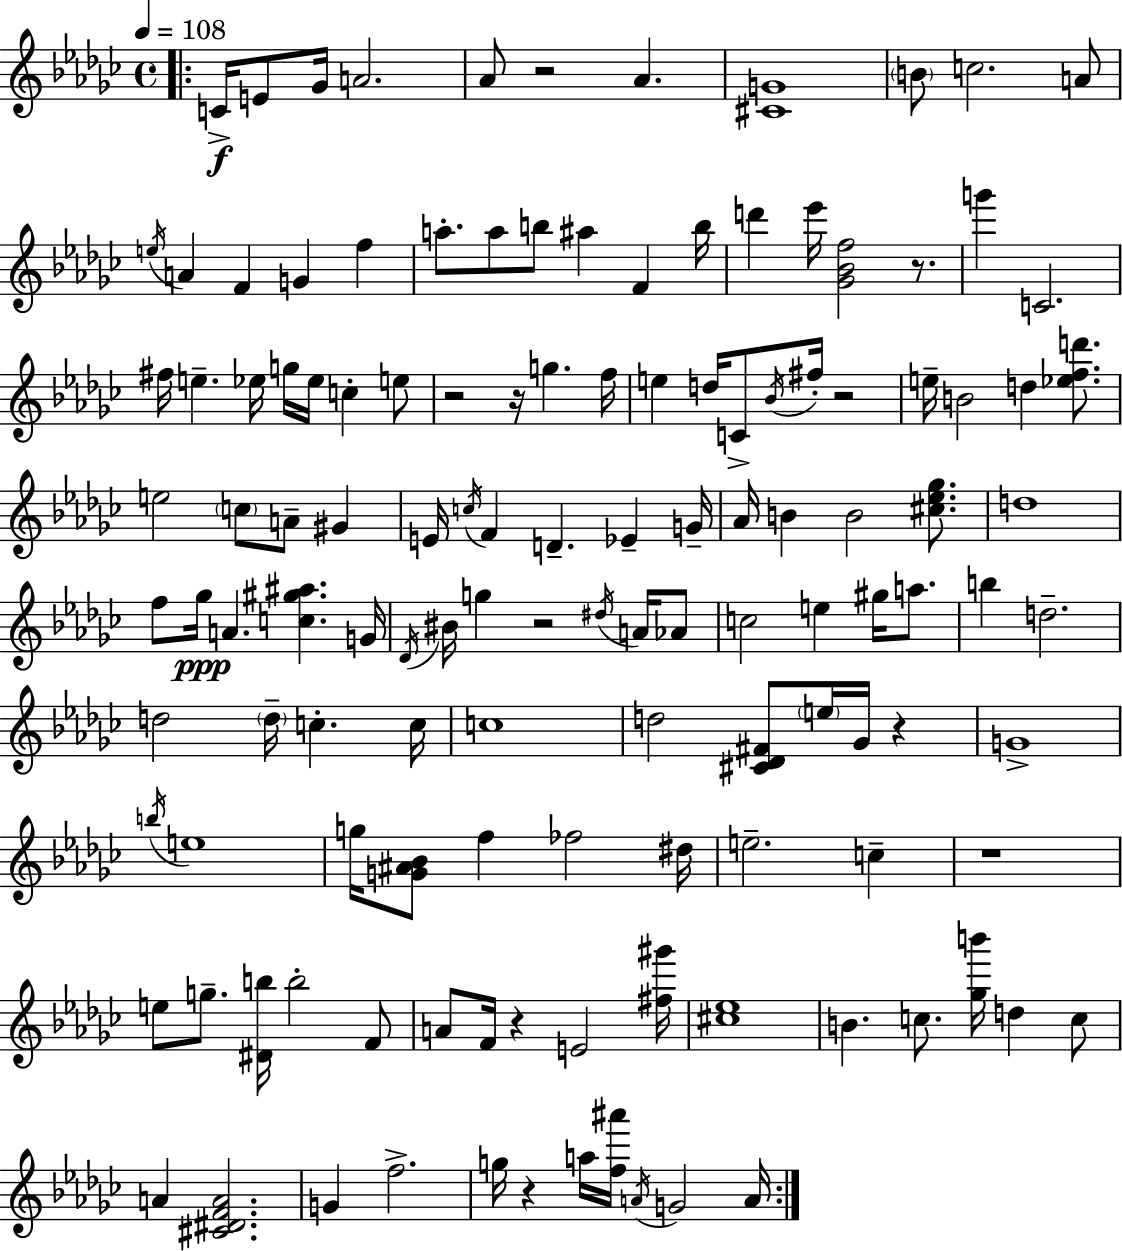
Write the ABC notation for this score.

X:1
T:
M:C
L:1/8
Q:1/4=108
K:Ebm
|: !f!!accent!=C/2 =E G/2 =A6 | A z4 A3 | [^C=G]8 | =B =c6 =A |
{/=e/2} =A2 F2 =G2 f2 | .=a3/2 =a =b ^a2 F2 =b/2 | =d'2 e'/2 [GBf]4 z3/2 | =g'2 =C6 |
^f/2 !tenuto!=e3 _e/2 =g/2 _e/2 .=c2 =e | z4 z/2 =g3 f/2 | =e2 =d/2 !accent!=C {/B/2} .^f/2 z4 | !tenuto!=e/2 =B4 =d2 [_ef=d']3/2 |
=e4 =c !tenuto!=A ^G2 | =E/2 {/=c/2} F2 !tenuto!=D3 !tenuto!_E2 !tenuto!=G/2 | A/2 =B2 =B4 [^ceg]3/2 | =d8 |
f !ppp!g/2 =A3 [=c^g^a]3 =G/2 | {/D/2} ^B/2 =g2 z4 {/^d/2} =A/2 _A | =c4 =e2 ^g/2 =a3/2 | =b2 !tenuto!=d6 |
=d4 !tenuto!=d/2 .=c3 =c/2 | =c8 | =d4 [^C_D^F] =e/2 G/2 z2 | !accent!=G8 |
{/=b/2} =e8 | =g/2 [=G^AB] f2 _f4 ^d/2 | !tenuto!=e6 !tenuto!=c2 | z8 |
=e !tenuto!=g3/2 [^D=b]/2 .=b4 F | =A F/2 z2 =E4 [^f^g']/2 | [^ce]8 | =B3 =c3/2 [g=b']/2 =d2 =c |
=A2 [^C^DF=A]6 | =G2 !accent!f6 | =g/2 z2 =a/2 [f^a']/2 {/=A/2} =G4 =A/2 :|